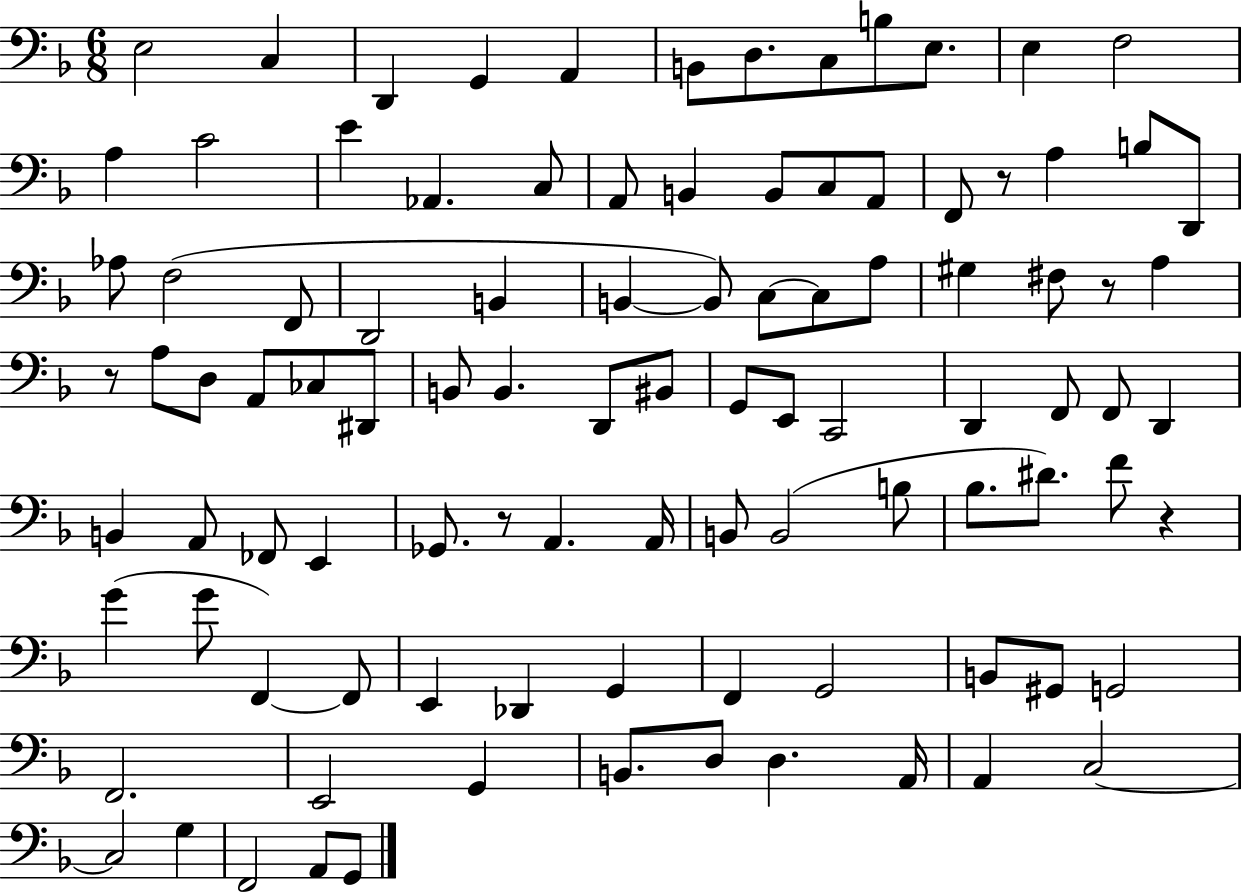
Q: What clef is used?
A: bass